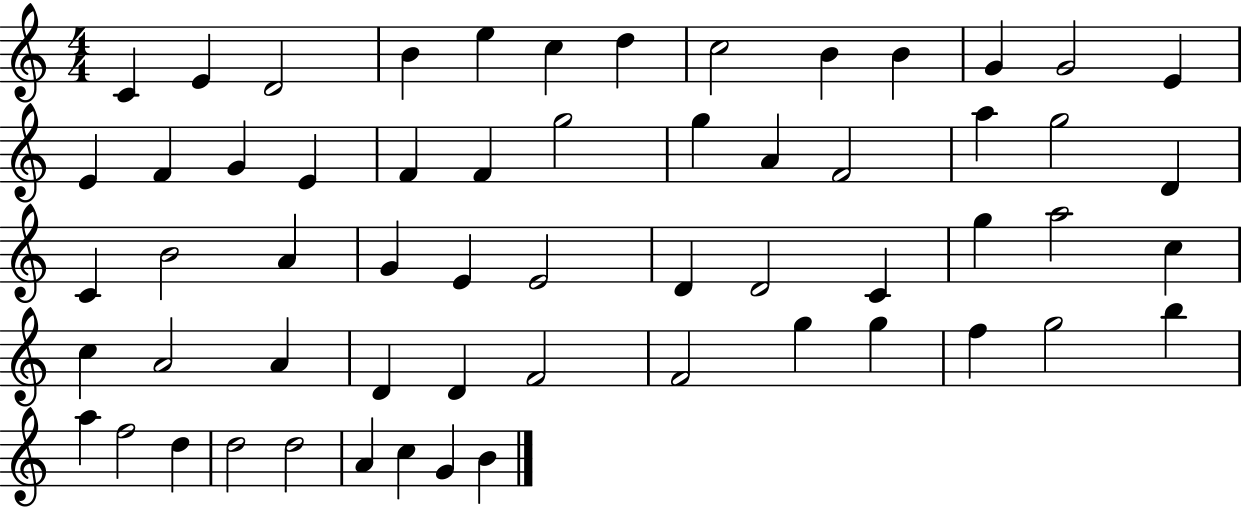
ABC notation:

X:1
T:
M:4/4
L:1/8
K:C
C2 E2 D4 | B2 e2 c2 d2 | c4 B2 B2 | G2 G4 E2 |
E2 F2 G2 E2 | F2 F2 g4 | g2 A2 F4 | a2 g4 D2 |
C2 B4 A2 | G2 E2 E4 | D2 D4 C2 | g2 a4 c2 |
c2 A4 A2 | D2 D2 F4 | F4 g2 g2 | f2 g4 b2 |
a2 f4 d2 | d4 d4 | A2 c2 G2 B2 |]